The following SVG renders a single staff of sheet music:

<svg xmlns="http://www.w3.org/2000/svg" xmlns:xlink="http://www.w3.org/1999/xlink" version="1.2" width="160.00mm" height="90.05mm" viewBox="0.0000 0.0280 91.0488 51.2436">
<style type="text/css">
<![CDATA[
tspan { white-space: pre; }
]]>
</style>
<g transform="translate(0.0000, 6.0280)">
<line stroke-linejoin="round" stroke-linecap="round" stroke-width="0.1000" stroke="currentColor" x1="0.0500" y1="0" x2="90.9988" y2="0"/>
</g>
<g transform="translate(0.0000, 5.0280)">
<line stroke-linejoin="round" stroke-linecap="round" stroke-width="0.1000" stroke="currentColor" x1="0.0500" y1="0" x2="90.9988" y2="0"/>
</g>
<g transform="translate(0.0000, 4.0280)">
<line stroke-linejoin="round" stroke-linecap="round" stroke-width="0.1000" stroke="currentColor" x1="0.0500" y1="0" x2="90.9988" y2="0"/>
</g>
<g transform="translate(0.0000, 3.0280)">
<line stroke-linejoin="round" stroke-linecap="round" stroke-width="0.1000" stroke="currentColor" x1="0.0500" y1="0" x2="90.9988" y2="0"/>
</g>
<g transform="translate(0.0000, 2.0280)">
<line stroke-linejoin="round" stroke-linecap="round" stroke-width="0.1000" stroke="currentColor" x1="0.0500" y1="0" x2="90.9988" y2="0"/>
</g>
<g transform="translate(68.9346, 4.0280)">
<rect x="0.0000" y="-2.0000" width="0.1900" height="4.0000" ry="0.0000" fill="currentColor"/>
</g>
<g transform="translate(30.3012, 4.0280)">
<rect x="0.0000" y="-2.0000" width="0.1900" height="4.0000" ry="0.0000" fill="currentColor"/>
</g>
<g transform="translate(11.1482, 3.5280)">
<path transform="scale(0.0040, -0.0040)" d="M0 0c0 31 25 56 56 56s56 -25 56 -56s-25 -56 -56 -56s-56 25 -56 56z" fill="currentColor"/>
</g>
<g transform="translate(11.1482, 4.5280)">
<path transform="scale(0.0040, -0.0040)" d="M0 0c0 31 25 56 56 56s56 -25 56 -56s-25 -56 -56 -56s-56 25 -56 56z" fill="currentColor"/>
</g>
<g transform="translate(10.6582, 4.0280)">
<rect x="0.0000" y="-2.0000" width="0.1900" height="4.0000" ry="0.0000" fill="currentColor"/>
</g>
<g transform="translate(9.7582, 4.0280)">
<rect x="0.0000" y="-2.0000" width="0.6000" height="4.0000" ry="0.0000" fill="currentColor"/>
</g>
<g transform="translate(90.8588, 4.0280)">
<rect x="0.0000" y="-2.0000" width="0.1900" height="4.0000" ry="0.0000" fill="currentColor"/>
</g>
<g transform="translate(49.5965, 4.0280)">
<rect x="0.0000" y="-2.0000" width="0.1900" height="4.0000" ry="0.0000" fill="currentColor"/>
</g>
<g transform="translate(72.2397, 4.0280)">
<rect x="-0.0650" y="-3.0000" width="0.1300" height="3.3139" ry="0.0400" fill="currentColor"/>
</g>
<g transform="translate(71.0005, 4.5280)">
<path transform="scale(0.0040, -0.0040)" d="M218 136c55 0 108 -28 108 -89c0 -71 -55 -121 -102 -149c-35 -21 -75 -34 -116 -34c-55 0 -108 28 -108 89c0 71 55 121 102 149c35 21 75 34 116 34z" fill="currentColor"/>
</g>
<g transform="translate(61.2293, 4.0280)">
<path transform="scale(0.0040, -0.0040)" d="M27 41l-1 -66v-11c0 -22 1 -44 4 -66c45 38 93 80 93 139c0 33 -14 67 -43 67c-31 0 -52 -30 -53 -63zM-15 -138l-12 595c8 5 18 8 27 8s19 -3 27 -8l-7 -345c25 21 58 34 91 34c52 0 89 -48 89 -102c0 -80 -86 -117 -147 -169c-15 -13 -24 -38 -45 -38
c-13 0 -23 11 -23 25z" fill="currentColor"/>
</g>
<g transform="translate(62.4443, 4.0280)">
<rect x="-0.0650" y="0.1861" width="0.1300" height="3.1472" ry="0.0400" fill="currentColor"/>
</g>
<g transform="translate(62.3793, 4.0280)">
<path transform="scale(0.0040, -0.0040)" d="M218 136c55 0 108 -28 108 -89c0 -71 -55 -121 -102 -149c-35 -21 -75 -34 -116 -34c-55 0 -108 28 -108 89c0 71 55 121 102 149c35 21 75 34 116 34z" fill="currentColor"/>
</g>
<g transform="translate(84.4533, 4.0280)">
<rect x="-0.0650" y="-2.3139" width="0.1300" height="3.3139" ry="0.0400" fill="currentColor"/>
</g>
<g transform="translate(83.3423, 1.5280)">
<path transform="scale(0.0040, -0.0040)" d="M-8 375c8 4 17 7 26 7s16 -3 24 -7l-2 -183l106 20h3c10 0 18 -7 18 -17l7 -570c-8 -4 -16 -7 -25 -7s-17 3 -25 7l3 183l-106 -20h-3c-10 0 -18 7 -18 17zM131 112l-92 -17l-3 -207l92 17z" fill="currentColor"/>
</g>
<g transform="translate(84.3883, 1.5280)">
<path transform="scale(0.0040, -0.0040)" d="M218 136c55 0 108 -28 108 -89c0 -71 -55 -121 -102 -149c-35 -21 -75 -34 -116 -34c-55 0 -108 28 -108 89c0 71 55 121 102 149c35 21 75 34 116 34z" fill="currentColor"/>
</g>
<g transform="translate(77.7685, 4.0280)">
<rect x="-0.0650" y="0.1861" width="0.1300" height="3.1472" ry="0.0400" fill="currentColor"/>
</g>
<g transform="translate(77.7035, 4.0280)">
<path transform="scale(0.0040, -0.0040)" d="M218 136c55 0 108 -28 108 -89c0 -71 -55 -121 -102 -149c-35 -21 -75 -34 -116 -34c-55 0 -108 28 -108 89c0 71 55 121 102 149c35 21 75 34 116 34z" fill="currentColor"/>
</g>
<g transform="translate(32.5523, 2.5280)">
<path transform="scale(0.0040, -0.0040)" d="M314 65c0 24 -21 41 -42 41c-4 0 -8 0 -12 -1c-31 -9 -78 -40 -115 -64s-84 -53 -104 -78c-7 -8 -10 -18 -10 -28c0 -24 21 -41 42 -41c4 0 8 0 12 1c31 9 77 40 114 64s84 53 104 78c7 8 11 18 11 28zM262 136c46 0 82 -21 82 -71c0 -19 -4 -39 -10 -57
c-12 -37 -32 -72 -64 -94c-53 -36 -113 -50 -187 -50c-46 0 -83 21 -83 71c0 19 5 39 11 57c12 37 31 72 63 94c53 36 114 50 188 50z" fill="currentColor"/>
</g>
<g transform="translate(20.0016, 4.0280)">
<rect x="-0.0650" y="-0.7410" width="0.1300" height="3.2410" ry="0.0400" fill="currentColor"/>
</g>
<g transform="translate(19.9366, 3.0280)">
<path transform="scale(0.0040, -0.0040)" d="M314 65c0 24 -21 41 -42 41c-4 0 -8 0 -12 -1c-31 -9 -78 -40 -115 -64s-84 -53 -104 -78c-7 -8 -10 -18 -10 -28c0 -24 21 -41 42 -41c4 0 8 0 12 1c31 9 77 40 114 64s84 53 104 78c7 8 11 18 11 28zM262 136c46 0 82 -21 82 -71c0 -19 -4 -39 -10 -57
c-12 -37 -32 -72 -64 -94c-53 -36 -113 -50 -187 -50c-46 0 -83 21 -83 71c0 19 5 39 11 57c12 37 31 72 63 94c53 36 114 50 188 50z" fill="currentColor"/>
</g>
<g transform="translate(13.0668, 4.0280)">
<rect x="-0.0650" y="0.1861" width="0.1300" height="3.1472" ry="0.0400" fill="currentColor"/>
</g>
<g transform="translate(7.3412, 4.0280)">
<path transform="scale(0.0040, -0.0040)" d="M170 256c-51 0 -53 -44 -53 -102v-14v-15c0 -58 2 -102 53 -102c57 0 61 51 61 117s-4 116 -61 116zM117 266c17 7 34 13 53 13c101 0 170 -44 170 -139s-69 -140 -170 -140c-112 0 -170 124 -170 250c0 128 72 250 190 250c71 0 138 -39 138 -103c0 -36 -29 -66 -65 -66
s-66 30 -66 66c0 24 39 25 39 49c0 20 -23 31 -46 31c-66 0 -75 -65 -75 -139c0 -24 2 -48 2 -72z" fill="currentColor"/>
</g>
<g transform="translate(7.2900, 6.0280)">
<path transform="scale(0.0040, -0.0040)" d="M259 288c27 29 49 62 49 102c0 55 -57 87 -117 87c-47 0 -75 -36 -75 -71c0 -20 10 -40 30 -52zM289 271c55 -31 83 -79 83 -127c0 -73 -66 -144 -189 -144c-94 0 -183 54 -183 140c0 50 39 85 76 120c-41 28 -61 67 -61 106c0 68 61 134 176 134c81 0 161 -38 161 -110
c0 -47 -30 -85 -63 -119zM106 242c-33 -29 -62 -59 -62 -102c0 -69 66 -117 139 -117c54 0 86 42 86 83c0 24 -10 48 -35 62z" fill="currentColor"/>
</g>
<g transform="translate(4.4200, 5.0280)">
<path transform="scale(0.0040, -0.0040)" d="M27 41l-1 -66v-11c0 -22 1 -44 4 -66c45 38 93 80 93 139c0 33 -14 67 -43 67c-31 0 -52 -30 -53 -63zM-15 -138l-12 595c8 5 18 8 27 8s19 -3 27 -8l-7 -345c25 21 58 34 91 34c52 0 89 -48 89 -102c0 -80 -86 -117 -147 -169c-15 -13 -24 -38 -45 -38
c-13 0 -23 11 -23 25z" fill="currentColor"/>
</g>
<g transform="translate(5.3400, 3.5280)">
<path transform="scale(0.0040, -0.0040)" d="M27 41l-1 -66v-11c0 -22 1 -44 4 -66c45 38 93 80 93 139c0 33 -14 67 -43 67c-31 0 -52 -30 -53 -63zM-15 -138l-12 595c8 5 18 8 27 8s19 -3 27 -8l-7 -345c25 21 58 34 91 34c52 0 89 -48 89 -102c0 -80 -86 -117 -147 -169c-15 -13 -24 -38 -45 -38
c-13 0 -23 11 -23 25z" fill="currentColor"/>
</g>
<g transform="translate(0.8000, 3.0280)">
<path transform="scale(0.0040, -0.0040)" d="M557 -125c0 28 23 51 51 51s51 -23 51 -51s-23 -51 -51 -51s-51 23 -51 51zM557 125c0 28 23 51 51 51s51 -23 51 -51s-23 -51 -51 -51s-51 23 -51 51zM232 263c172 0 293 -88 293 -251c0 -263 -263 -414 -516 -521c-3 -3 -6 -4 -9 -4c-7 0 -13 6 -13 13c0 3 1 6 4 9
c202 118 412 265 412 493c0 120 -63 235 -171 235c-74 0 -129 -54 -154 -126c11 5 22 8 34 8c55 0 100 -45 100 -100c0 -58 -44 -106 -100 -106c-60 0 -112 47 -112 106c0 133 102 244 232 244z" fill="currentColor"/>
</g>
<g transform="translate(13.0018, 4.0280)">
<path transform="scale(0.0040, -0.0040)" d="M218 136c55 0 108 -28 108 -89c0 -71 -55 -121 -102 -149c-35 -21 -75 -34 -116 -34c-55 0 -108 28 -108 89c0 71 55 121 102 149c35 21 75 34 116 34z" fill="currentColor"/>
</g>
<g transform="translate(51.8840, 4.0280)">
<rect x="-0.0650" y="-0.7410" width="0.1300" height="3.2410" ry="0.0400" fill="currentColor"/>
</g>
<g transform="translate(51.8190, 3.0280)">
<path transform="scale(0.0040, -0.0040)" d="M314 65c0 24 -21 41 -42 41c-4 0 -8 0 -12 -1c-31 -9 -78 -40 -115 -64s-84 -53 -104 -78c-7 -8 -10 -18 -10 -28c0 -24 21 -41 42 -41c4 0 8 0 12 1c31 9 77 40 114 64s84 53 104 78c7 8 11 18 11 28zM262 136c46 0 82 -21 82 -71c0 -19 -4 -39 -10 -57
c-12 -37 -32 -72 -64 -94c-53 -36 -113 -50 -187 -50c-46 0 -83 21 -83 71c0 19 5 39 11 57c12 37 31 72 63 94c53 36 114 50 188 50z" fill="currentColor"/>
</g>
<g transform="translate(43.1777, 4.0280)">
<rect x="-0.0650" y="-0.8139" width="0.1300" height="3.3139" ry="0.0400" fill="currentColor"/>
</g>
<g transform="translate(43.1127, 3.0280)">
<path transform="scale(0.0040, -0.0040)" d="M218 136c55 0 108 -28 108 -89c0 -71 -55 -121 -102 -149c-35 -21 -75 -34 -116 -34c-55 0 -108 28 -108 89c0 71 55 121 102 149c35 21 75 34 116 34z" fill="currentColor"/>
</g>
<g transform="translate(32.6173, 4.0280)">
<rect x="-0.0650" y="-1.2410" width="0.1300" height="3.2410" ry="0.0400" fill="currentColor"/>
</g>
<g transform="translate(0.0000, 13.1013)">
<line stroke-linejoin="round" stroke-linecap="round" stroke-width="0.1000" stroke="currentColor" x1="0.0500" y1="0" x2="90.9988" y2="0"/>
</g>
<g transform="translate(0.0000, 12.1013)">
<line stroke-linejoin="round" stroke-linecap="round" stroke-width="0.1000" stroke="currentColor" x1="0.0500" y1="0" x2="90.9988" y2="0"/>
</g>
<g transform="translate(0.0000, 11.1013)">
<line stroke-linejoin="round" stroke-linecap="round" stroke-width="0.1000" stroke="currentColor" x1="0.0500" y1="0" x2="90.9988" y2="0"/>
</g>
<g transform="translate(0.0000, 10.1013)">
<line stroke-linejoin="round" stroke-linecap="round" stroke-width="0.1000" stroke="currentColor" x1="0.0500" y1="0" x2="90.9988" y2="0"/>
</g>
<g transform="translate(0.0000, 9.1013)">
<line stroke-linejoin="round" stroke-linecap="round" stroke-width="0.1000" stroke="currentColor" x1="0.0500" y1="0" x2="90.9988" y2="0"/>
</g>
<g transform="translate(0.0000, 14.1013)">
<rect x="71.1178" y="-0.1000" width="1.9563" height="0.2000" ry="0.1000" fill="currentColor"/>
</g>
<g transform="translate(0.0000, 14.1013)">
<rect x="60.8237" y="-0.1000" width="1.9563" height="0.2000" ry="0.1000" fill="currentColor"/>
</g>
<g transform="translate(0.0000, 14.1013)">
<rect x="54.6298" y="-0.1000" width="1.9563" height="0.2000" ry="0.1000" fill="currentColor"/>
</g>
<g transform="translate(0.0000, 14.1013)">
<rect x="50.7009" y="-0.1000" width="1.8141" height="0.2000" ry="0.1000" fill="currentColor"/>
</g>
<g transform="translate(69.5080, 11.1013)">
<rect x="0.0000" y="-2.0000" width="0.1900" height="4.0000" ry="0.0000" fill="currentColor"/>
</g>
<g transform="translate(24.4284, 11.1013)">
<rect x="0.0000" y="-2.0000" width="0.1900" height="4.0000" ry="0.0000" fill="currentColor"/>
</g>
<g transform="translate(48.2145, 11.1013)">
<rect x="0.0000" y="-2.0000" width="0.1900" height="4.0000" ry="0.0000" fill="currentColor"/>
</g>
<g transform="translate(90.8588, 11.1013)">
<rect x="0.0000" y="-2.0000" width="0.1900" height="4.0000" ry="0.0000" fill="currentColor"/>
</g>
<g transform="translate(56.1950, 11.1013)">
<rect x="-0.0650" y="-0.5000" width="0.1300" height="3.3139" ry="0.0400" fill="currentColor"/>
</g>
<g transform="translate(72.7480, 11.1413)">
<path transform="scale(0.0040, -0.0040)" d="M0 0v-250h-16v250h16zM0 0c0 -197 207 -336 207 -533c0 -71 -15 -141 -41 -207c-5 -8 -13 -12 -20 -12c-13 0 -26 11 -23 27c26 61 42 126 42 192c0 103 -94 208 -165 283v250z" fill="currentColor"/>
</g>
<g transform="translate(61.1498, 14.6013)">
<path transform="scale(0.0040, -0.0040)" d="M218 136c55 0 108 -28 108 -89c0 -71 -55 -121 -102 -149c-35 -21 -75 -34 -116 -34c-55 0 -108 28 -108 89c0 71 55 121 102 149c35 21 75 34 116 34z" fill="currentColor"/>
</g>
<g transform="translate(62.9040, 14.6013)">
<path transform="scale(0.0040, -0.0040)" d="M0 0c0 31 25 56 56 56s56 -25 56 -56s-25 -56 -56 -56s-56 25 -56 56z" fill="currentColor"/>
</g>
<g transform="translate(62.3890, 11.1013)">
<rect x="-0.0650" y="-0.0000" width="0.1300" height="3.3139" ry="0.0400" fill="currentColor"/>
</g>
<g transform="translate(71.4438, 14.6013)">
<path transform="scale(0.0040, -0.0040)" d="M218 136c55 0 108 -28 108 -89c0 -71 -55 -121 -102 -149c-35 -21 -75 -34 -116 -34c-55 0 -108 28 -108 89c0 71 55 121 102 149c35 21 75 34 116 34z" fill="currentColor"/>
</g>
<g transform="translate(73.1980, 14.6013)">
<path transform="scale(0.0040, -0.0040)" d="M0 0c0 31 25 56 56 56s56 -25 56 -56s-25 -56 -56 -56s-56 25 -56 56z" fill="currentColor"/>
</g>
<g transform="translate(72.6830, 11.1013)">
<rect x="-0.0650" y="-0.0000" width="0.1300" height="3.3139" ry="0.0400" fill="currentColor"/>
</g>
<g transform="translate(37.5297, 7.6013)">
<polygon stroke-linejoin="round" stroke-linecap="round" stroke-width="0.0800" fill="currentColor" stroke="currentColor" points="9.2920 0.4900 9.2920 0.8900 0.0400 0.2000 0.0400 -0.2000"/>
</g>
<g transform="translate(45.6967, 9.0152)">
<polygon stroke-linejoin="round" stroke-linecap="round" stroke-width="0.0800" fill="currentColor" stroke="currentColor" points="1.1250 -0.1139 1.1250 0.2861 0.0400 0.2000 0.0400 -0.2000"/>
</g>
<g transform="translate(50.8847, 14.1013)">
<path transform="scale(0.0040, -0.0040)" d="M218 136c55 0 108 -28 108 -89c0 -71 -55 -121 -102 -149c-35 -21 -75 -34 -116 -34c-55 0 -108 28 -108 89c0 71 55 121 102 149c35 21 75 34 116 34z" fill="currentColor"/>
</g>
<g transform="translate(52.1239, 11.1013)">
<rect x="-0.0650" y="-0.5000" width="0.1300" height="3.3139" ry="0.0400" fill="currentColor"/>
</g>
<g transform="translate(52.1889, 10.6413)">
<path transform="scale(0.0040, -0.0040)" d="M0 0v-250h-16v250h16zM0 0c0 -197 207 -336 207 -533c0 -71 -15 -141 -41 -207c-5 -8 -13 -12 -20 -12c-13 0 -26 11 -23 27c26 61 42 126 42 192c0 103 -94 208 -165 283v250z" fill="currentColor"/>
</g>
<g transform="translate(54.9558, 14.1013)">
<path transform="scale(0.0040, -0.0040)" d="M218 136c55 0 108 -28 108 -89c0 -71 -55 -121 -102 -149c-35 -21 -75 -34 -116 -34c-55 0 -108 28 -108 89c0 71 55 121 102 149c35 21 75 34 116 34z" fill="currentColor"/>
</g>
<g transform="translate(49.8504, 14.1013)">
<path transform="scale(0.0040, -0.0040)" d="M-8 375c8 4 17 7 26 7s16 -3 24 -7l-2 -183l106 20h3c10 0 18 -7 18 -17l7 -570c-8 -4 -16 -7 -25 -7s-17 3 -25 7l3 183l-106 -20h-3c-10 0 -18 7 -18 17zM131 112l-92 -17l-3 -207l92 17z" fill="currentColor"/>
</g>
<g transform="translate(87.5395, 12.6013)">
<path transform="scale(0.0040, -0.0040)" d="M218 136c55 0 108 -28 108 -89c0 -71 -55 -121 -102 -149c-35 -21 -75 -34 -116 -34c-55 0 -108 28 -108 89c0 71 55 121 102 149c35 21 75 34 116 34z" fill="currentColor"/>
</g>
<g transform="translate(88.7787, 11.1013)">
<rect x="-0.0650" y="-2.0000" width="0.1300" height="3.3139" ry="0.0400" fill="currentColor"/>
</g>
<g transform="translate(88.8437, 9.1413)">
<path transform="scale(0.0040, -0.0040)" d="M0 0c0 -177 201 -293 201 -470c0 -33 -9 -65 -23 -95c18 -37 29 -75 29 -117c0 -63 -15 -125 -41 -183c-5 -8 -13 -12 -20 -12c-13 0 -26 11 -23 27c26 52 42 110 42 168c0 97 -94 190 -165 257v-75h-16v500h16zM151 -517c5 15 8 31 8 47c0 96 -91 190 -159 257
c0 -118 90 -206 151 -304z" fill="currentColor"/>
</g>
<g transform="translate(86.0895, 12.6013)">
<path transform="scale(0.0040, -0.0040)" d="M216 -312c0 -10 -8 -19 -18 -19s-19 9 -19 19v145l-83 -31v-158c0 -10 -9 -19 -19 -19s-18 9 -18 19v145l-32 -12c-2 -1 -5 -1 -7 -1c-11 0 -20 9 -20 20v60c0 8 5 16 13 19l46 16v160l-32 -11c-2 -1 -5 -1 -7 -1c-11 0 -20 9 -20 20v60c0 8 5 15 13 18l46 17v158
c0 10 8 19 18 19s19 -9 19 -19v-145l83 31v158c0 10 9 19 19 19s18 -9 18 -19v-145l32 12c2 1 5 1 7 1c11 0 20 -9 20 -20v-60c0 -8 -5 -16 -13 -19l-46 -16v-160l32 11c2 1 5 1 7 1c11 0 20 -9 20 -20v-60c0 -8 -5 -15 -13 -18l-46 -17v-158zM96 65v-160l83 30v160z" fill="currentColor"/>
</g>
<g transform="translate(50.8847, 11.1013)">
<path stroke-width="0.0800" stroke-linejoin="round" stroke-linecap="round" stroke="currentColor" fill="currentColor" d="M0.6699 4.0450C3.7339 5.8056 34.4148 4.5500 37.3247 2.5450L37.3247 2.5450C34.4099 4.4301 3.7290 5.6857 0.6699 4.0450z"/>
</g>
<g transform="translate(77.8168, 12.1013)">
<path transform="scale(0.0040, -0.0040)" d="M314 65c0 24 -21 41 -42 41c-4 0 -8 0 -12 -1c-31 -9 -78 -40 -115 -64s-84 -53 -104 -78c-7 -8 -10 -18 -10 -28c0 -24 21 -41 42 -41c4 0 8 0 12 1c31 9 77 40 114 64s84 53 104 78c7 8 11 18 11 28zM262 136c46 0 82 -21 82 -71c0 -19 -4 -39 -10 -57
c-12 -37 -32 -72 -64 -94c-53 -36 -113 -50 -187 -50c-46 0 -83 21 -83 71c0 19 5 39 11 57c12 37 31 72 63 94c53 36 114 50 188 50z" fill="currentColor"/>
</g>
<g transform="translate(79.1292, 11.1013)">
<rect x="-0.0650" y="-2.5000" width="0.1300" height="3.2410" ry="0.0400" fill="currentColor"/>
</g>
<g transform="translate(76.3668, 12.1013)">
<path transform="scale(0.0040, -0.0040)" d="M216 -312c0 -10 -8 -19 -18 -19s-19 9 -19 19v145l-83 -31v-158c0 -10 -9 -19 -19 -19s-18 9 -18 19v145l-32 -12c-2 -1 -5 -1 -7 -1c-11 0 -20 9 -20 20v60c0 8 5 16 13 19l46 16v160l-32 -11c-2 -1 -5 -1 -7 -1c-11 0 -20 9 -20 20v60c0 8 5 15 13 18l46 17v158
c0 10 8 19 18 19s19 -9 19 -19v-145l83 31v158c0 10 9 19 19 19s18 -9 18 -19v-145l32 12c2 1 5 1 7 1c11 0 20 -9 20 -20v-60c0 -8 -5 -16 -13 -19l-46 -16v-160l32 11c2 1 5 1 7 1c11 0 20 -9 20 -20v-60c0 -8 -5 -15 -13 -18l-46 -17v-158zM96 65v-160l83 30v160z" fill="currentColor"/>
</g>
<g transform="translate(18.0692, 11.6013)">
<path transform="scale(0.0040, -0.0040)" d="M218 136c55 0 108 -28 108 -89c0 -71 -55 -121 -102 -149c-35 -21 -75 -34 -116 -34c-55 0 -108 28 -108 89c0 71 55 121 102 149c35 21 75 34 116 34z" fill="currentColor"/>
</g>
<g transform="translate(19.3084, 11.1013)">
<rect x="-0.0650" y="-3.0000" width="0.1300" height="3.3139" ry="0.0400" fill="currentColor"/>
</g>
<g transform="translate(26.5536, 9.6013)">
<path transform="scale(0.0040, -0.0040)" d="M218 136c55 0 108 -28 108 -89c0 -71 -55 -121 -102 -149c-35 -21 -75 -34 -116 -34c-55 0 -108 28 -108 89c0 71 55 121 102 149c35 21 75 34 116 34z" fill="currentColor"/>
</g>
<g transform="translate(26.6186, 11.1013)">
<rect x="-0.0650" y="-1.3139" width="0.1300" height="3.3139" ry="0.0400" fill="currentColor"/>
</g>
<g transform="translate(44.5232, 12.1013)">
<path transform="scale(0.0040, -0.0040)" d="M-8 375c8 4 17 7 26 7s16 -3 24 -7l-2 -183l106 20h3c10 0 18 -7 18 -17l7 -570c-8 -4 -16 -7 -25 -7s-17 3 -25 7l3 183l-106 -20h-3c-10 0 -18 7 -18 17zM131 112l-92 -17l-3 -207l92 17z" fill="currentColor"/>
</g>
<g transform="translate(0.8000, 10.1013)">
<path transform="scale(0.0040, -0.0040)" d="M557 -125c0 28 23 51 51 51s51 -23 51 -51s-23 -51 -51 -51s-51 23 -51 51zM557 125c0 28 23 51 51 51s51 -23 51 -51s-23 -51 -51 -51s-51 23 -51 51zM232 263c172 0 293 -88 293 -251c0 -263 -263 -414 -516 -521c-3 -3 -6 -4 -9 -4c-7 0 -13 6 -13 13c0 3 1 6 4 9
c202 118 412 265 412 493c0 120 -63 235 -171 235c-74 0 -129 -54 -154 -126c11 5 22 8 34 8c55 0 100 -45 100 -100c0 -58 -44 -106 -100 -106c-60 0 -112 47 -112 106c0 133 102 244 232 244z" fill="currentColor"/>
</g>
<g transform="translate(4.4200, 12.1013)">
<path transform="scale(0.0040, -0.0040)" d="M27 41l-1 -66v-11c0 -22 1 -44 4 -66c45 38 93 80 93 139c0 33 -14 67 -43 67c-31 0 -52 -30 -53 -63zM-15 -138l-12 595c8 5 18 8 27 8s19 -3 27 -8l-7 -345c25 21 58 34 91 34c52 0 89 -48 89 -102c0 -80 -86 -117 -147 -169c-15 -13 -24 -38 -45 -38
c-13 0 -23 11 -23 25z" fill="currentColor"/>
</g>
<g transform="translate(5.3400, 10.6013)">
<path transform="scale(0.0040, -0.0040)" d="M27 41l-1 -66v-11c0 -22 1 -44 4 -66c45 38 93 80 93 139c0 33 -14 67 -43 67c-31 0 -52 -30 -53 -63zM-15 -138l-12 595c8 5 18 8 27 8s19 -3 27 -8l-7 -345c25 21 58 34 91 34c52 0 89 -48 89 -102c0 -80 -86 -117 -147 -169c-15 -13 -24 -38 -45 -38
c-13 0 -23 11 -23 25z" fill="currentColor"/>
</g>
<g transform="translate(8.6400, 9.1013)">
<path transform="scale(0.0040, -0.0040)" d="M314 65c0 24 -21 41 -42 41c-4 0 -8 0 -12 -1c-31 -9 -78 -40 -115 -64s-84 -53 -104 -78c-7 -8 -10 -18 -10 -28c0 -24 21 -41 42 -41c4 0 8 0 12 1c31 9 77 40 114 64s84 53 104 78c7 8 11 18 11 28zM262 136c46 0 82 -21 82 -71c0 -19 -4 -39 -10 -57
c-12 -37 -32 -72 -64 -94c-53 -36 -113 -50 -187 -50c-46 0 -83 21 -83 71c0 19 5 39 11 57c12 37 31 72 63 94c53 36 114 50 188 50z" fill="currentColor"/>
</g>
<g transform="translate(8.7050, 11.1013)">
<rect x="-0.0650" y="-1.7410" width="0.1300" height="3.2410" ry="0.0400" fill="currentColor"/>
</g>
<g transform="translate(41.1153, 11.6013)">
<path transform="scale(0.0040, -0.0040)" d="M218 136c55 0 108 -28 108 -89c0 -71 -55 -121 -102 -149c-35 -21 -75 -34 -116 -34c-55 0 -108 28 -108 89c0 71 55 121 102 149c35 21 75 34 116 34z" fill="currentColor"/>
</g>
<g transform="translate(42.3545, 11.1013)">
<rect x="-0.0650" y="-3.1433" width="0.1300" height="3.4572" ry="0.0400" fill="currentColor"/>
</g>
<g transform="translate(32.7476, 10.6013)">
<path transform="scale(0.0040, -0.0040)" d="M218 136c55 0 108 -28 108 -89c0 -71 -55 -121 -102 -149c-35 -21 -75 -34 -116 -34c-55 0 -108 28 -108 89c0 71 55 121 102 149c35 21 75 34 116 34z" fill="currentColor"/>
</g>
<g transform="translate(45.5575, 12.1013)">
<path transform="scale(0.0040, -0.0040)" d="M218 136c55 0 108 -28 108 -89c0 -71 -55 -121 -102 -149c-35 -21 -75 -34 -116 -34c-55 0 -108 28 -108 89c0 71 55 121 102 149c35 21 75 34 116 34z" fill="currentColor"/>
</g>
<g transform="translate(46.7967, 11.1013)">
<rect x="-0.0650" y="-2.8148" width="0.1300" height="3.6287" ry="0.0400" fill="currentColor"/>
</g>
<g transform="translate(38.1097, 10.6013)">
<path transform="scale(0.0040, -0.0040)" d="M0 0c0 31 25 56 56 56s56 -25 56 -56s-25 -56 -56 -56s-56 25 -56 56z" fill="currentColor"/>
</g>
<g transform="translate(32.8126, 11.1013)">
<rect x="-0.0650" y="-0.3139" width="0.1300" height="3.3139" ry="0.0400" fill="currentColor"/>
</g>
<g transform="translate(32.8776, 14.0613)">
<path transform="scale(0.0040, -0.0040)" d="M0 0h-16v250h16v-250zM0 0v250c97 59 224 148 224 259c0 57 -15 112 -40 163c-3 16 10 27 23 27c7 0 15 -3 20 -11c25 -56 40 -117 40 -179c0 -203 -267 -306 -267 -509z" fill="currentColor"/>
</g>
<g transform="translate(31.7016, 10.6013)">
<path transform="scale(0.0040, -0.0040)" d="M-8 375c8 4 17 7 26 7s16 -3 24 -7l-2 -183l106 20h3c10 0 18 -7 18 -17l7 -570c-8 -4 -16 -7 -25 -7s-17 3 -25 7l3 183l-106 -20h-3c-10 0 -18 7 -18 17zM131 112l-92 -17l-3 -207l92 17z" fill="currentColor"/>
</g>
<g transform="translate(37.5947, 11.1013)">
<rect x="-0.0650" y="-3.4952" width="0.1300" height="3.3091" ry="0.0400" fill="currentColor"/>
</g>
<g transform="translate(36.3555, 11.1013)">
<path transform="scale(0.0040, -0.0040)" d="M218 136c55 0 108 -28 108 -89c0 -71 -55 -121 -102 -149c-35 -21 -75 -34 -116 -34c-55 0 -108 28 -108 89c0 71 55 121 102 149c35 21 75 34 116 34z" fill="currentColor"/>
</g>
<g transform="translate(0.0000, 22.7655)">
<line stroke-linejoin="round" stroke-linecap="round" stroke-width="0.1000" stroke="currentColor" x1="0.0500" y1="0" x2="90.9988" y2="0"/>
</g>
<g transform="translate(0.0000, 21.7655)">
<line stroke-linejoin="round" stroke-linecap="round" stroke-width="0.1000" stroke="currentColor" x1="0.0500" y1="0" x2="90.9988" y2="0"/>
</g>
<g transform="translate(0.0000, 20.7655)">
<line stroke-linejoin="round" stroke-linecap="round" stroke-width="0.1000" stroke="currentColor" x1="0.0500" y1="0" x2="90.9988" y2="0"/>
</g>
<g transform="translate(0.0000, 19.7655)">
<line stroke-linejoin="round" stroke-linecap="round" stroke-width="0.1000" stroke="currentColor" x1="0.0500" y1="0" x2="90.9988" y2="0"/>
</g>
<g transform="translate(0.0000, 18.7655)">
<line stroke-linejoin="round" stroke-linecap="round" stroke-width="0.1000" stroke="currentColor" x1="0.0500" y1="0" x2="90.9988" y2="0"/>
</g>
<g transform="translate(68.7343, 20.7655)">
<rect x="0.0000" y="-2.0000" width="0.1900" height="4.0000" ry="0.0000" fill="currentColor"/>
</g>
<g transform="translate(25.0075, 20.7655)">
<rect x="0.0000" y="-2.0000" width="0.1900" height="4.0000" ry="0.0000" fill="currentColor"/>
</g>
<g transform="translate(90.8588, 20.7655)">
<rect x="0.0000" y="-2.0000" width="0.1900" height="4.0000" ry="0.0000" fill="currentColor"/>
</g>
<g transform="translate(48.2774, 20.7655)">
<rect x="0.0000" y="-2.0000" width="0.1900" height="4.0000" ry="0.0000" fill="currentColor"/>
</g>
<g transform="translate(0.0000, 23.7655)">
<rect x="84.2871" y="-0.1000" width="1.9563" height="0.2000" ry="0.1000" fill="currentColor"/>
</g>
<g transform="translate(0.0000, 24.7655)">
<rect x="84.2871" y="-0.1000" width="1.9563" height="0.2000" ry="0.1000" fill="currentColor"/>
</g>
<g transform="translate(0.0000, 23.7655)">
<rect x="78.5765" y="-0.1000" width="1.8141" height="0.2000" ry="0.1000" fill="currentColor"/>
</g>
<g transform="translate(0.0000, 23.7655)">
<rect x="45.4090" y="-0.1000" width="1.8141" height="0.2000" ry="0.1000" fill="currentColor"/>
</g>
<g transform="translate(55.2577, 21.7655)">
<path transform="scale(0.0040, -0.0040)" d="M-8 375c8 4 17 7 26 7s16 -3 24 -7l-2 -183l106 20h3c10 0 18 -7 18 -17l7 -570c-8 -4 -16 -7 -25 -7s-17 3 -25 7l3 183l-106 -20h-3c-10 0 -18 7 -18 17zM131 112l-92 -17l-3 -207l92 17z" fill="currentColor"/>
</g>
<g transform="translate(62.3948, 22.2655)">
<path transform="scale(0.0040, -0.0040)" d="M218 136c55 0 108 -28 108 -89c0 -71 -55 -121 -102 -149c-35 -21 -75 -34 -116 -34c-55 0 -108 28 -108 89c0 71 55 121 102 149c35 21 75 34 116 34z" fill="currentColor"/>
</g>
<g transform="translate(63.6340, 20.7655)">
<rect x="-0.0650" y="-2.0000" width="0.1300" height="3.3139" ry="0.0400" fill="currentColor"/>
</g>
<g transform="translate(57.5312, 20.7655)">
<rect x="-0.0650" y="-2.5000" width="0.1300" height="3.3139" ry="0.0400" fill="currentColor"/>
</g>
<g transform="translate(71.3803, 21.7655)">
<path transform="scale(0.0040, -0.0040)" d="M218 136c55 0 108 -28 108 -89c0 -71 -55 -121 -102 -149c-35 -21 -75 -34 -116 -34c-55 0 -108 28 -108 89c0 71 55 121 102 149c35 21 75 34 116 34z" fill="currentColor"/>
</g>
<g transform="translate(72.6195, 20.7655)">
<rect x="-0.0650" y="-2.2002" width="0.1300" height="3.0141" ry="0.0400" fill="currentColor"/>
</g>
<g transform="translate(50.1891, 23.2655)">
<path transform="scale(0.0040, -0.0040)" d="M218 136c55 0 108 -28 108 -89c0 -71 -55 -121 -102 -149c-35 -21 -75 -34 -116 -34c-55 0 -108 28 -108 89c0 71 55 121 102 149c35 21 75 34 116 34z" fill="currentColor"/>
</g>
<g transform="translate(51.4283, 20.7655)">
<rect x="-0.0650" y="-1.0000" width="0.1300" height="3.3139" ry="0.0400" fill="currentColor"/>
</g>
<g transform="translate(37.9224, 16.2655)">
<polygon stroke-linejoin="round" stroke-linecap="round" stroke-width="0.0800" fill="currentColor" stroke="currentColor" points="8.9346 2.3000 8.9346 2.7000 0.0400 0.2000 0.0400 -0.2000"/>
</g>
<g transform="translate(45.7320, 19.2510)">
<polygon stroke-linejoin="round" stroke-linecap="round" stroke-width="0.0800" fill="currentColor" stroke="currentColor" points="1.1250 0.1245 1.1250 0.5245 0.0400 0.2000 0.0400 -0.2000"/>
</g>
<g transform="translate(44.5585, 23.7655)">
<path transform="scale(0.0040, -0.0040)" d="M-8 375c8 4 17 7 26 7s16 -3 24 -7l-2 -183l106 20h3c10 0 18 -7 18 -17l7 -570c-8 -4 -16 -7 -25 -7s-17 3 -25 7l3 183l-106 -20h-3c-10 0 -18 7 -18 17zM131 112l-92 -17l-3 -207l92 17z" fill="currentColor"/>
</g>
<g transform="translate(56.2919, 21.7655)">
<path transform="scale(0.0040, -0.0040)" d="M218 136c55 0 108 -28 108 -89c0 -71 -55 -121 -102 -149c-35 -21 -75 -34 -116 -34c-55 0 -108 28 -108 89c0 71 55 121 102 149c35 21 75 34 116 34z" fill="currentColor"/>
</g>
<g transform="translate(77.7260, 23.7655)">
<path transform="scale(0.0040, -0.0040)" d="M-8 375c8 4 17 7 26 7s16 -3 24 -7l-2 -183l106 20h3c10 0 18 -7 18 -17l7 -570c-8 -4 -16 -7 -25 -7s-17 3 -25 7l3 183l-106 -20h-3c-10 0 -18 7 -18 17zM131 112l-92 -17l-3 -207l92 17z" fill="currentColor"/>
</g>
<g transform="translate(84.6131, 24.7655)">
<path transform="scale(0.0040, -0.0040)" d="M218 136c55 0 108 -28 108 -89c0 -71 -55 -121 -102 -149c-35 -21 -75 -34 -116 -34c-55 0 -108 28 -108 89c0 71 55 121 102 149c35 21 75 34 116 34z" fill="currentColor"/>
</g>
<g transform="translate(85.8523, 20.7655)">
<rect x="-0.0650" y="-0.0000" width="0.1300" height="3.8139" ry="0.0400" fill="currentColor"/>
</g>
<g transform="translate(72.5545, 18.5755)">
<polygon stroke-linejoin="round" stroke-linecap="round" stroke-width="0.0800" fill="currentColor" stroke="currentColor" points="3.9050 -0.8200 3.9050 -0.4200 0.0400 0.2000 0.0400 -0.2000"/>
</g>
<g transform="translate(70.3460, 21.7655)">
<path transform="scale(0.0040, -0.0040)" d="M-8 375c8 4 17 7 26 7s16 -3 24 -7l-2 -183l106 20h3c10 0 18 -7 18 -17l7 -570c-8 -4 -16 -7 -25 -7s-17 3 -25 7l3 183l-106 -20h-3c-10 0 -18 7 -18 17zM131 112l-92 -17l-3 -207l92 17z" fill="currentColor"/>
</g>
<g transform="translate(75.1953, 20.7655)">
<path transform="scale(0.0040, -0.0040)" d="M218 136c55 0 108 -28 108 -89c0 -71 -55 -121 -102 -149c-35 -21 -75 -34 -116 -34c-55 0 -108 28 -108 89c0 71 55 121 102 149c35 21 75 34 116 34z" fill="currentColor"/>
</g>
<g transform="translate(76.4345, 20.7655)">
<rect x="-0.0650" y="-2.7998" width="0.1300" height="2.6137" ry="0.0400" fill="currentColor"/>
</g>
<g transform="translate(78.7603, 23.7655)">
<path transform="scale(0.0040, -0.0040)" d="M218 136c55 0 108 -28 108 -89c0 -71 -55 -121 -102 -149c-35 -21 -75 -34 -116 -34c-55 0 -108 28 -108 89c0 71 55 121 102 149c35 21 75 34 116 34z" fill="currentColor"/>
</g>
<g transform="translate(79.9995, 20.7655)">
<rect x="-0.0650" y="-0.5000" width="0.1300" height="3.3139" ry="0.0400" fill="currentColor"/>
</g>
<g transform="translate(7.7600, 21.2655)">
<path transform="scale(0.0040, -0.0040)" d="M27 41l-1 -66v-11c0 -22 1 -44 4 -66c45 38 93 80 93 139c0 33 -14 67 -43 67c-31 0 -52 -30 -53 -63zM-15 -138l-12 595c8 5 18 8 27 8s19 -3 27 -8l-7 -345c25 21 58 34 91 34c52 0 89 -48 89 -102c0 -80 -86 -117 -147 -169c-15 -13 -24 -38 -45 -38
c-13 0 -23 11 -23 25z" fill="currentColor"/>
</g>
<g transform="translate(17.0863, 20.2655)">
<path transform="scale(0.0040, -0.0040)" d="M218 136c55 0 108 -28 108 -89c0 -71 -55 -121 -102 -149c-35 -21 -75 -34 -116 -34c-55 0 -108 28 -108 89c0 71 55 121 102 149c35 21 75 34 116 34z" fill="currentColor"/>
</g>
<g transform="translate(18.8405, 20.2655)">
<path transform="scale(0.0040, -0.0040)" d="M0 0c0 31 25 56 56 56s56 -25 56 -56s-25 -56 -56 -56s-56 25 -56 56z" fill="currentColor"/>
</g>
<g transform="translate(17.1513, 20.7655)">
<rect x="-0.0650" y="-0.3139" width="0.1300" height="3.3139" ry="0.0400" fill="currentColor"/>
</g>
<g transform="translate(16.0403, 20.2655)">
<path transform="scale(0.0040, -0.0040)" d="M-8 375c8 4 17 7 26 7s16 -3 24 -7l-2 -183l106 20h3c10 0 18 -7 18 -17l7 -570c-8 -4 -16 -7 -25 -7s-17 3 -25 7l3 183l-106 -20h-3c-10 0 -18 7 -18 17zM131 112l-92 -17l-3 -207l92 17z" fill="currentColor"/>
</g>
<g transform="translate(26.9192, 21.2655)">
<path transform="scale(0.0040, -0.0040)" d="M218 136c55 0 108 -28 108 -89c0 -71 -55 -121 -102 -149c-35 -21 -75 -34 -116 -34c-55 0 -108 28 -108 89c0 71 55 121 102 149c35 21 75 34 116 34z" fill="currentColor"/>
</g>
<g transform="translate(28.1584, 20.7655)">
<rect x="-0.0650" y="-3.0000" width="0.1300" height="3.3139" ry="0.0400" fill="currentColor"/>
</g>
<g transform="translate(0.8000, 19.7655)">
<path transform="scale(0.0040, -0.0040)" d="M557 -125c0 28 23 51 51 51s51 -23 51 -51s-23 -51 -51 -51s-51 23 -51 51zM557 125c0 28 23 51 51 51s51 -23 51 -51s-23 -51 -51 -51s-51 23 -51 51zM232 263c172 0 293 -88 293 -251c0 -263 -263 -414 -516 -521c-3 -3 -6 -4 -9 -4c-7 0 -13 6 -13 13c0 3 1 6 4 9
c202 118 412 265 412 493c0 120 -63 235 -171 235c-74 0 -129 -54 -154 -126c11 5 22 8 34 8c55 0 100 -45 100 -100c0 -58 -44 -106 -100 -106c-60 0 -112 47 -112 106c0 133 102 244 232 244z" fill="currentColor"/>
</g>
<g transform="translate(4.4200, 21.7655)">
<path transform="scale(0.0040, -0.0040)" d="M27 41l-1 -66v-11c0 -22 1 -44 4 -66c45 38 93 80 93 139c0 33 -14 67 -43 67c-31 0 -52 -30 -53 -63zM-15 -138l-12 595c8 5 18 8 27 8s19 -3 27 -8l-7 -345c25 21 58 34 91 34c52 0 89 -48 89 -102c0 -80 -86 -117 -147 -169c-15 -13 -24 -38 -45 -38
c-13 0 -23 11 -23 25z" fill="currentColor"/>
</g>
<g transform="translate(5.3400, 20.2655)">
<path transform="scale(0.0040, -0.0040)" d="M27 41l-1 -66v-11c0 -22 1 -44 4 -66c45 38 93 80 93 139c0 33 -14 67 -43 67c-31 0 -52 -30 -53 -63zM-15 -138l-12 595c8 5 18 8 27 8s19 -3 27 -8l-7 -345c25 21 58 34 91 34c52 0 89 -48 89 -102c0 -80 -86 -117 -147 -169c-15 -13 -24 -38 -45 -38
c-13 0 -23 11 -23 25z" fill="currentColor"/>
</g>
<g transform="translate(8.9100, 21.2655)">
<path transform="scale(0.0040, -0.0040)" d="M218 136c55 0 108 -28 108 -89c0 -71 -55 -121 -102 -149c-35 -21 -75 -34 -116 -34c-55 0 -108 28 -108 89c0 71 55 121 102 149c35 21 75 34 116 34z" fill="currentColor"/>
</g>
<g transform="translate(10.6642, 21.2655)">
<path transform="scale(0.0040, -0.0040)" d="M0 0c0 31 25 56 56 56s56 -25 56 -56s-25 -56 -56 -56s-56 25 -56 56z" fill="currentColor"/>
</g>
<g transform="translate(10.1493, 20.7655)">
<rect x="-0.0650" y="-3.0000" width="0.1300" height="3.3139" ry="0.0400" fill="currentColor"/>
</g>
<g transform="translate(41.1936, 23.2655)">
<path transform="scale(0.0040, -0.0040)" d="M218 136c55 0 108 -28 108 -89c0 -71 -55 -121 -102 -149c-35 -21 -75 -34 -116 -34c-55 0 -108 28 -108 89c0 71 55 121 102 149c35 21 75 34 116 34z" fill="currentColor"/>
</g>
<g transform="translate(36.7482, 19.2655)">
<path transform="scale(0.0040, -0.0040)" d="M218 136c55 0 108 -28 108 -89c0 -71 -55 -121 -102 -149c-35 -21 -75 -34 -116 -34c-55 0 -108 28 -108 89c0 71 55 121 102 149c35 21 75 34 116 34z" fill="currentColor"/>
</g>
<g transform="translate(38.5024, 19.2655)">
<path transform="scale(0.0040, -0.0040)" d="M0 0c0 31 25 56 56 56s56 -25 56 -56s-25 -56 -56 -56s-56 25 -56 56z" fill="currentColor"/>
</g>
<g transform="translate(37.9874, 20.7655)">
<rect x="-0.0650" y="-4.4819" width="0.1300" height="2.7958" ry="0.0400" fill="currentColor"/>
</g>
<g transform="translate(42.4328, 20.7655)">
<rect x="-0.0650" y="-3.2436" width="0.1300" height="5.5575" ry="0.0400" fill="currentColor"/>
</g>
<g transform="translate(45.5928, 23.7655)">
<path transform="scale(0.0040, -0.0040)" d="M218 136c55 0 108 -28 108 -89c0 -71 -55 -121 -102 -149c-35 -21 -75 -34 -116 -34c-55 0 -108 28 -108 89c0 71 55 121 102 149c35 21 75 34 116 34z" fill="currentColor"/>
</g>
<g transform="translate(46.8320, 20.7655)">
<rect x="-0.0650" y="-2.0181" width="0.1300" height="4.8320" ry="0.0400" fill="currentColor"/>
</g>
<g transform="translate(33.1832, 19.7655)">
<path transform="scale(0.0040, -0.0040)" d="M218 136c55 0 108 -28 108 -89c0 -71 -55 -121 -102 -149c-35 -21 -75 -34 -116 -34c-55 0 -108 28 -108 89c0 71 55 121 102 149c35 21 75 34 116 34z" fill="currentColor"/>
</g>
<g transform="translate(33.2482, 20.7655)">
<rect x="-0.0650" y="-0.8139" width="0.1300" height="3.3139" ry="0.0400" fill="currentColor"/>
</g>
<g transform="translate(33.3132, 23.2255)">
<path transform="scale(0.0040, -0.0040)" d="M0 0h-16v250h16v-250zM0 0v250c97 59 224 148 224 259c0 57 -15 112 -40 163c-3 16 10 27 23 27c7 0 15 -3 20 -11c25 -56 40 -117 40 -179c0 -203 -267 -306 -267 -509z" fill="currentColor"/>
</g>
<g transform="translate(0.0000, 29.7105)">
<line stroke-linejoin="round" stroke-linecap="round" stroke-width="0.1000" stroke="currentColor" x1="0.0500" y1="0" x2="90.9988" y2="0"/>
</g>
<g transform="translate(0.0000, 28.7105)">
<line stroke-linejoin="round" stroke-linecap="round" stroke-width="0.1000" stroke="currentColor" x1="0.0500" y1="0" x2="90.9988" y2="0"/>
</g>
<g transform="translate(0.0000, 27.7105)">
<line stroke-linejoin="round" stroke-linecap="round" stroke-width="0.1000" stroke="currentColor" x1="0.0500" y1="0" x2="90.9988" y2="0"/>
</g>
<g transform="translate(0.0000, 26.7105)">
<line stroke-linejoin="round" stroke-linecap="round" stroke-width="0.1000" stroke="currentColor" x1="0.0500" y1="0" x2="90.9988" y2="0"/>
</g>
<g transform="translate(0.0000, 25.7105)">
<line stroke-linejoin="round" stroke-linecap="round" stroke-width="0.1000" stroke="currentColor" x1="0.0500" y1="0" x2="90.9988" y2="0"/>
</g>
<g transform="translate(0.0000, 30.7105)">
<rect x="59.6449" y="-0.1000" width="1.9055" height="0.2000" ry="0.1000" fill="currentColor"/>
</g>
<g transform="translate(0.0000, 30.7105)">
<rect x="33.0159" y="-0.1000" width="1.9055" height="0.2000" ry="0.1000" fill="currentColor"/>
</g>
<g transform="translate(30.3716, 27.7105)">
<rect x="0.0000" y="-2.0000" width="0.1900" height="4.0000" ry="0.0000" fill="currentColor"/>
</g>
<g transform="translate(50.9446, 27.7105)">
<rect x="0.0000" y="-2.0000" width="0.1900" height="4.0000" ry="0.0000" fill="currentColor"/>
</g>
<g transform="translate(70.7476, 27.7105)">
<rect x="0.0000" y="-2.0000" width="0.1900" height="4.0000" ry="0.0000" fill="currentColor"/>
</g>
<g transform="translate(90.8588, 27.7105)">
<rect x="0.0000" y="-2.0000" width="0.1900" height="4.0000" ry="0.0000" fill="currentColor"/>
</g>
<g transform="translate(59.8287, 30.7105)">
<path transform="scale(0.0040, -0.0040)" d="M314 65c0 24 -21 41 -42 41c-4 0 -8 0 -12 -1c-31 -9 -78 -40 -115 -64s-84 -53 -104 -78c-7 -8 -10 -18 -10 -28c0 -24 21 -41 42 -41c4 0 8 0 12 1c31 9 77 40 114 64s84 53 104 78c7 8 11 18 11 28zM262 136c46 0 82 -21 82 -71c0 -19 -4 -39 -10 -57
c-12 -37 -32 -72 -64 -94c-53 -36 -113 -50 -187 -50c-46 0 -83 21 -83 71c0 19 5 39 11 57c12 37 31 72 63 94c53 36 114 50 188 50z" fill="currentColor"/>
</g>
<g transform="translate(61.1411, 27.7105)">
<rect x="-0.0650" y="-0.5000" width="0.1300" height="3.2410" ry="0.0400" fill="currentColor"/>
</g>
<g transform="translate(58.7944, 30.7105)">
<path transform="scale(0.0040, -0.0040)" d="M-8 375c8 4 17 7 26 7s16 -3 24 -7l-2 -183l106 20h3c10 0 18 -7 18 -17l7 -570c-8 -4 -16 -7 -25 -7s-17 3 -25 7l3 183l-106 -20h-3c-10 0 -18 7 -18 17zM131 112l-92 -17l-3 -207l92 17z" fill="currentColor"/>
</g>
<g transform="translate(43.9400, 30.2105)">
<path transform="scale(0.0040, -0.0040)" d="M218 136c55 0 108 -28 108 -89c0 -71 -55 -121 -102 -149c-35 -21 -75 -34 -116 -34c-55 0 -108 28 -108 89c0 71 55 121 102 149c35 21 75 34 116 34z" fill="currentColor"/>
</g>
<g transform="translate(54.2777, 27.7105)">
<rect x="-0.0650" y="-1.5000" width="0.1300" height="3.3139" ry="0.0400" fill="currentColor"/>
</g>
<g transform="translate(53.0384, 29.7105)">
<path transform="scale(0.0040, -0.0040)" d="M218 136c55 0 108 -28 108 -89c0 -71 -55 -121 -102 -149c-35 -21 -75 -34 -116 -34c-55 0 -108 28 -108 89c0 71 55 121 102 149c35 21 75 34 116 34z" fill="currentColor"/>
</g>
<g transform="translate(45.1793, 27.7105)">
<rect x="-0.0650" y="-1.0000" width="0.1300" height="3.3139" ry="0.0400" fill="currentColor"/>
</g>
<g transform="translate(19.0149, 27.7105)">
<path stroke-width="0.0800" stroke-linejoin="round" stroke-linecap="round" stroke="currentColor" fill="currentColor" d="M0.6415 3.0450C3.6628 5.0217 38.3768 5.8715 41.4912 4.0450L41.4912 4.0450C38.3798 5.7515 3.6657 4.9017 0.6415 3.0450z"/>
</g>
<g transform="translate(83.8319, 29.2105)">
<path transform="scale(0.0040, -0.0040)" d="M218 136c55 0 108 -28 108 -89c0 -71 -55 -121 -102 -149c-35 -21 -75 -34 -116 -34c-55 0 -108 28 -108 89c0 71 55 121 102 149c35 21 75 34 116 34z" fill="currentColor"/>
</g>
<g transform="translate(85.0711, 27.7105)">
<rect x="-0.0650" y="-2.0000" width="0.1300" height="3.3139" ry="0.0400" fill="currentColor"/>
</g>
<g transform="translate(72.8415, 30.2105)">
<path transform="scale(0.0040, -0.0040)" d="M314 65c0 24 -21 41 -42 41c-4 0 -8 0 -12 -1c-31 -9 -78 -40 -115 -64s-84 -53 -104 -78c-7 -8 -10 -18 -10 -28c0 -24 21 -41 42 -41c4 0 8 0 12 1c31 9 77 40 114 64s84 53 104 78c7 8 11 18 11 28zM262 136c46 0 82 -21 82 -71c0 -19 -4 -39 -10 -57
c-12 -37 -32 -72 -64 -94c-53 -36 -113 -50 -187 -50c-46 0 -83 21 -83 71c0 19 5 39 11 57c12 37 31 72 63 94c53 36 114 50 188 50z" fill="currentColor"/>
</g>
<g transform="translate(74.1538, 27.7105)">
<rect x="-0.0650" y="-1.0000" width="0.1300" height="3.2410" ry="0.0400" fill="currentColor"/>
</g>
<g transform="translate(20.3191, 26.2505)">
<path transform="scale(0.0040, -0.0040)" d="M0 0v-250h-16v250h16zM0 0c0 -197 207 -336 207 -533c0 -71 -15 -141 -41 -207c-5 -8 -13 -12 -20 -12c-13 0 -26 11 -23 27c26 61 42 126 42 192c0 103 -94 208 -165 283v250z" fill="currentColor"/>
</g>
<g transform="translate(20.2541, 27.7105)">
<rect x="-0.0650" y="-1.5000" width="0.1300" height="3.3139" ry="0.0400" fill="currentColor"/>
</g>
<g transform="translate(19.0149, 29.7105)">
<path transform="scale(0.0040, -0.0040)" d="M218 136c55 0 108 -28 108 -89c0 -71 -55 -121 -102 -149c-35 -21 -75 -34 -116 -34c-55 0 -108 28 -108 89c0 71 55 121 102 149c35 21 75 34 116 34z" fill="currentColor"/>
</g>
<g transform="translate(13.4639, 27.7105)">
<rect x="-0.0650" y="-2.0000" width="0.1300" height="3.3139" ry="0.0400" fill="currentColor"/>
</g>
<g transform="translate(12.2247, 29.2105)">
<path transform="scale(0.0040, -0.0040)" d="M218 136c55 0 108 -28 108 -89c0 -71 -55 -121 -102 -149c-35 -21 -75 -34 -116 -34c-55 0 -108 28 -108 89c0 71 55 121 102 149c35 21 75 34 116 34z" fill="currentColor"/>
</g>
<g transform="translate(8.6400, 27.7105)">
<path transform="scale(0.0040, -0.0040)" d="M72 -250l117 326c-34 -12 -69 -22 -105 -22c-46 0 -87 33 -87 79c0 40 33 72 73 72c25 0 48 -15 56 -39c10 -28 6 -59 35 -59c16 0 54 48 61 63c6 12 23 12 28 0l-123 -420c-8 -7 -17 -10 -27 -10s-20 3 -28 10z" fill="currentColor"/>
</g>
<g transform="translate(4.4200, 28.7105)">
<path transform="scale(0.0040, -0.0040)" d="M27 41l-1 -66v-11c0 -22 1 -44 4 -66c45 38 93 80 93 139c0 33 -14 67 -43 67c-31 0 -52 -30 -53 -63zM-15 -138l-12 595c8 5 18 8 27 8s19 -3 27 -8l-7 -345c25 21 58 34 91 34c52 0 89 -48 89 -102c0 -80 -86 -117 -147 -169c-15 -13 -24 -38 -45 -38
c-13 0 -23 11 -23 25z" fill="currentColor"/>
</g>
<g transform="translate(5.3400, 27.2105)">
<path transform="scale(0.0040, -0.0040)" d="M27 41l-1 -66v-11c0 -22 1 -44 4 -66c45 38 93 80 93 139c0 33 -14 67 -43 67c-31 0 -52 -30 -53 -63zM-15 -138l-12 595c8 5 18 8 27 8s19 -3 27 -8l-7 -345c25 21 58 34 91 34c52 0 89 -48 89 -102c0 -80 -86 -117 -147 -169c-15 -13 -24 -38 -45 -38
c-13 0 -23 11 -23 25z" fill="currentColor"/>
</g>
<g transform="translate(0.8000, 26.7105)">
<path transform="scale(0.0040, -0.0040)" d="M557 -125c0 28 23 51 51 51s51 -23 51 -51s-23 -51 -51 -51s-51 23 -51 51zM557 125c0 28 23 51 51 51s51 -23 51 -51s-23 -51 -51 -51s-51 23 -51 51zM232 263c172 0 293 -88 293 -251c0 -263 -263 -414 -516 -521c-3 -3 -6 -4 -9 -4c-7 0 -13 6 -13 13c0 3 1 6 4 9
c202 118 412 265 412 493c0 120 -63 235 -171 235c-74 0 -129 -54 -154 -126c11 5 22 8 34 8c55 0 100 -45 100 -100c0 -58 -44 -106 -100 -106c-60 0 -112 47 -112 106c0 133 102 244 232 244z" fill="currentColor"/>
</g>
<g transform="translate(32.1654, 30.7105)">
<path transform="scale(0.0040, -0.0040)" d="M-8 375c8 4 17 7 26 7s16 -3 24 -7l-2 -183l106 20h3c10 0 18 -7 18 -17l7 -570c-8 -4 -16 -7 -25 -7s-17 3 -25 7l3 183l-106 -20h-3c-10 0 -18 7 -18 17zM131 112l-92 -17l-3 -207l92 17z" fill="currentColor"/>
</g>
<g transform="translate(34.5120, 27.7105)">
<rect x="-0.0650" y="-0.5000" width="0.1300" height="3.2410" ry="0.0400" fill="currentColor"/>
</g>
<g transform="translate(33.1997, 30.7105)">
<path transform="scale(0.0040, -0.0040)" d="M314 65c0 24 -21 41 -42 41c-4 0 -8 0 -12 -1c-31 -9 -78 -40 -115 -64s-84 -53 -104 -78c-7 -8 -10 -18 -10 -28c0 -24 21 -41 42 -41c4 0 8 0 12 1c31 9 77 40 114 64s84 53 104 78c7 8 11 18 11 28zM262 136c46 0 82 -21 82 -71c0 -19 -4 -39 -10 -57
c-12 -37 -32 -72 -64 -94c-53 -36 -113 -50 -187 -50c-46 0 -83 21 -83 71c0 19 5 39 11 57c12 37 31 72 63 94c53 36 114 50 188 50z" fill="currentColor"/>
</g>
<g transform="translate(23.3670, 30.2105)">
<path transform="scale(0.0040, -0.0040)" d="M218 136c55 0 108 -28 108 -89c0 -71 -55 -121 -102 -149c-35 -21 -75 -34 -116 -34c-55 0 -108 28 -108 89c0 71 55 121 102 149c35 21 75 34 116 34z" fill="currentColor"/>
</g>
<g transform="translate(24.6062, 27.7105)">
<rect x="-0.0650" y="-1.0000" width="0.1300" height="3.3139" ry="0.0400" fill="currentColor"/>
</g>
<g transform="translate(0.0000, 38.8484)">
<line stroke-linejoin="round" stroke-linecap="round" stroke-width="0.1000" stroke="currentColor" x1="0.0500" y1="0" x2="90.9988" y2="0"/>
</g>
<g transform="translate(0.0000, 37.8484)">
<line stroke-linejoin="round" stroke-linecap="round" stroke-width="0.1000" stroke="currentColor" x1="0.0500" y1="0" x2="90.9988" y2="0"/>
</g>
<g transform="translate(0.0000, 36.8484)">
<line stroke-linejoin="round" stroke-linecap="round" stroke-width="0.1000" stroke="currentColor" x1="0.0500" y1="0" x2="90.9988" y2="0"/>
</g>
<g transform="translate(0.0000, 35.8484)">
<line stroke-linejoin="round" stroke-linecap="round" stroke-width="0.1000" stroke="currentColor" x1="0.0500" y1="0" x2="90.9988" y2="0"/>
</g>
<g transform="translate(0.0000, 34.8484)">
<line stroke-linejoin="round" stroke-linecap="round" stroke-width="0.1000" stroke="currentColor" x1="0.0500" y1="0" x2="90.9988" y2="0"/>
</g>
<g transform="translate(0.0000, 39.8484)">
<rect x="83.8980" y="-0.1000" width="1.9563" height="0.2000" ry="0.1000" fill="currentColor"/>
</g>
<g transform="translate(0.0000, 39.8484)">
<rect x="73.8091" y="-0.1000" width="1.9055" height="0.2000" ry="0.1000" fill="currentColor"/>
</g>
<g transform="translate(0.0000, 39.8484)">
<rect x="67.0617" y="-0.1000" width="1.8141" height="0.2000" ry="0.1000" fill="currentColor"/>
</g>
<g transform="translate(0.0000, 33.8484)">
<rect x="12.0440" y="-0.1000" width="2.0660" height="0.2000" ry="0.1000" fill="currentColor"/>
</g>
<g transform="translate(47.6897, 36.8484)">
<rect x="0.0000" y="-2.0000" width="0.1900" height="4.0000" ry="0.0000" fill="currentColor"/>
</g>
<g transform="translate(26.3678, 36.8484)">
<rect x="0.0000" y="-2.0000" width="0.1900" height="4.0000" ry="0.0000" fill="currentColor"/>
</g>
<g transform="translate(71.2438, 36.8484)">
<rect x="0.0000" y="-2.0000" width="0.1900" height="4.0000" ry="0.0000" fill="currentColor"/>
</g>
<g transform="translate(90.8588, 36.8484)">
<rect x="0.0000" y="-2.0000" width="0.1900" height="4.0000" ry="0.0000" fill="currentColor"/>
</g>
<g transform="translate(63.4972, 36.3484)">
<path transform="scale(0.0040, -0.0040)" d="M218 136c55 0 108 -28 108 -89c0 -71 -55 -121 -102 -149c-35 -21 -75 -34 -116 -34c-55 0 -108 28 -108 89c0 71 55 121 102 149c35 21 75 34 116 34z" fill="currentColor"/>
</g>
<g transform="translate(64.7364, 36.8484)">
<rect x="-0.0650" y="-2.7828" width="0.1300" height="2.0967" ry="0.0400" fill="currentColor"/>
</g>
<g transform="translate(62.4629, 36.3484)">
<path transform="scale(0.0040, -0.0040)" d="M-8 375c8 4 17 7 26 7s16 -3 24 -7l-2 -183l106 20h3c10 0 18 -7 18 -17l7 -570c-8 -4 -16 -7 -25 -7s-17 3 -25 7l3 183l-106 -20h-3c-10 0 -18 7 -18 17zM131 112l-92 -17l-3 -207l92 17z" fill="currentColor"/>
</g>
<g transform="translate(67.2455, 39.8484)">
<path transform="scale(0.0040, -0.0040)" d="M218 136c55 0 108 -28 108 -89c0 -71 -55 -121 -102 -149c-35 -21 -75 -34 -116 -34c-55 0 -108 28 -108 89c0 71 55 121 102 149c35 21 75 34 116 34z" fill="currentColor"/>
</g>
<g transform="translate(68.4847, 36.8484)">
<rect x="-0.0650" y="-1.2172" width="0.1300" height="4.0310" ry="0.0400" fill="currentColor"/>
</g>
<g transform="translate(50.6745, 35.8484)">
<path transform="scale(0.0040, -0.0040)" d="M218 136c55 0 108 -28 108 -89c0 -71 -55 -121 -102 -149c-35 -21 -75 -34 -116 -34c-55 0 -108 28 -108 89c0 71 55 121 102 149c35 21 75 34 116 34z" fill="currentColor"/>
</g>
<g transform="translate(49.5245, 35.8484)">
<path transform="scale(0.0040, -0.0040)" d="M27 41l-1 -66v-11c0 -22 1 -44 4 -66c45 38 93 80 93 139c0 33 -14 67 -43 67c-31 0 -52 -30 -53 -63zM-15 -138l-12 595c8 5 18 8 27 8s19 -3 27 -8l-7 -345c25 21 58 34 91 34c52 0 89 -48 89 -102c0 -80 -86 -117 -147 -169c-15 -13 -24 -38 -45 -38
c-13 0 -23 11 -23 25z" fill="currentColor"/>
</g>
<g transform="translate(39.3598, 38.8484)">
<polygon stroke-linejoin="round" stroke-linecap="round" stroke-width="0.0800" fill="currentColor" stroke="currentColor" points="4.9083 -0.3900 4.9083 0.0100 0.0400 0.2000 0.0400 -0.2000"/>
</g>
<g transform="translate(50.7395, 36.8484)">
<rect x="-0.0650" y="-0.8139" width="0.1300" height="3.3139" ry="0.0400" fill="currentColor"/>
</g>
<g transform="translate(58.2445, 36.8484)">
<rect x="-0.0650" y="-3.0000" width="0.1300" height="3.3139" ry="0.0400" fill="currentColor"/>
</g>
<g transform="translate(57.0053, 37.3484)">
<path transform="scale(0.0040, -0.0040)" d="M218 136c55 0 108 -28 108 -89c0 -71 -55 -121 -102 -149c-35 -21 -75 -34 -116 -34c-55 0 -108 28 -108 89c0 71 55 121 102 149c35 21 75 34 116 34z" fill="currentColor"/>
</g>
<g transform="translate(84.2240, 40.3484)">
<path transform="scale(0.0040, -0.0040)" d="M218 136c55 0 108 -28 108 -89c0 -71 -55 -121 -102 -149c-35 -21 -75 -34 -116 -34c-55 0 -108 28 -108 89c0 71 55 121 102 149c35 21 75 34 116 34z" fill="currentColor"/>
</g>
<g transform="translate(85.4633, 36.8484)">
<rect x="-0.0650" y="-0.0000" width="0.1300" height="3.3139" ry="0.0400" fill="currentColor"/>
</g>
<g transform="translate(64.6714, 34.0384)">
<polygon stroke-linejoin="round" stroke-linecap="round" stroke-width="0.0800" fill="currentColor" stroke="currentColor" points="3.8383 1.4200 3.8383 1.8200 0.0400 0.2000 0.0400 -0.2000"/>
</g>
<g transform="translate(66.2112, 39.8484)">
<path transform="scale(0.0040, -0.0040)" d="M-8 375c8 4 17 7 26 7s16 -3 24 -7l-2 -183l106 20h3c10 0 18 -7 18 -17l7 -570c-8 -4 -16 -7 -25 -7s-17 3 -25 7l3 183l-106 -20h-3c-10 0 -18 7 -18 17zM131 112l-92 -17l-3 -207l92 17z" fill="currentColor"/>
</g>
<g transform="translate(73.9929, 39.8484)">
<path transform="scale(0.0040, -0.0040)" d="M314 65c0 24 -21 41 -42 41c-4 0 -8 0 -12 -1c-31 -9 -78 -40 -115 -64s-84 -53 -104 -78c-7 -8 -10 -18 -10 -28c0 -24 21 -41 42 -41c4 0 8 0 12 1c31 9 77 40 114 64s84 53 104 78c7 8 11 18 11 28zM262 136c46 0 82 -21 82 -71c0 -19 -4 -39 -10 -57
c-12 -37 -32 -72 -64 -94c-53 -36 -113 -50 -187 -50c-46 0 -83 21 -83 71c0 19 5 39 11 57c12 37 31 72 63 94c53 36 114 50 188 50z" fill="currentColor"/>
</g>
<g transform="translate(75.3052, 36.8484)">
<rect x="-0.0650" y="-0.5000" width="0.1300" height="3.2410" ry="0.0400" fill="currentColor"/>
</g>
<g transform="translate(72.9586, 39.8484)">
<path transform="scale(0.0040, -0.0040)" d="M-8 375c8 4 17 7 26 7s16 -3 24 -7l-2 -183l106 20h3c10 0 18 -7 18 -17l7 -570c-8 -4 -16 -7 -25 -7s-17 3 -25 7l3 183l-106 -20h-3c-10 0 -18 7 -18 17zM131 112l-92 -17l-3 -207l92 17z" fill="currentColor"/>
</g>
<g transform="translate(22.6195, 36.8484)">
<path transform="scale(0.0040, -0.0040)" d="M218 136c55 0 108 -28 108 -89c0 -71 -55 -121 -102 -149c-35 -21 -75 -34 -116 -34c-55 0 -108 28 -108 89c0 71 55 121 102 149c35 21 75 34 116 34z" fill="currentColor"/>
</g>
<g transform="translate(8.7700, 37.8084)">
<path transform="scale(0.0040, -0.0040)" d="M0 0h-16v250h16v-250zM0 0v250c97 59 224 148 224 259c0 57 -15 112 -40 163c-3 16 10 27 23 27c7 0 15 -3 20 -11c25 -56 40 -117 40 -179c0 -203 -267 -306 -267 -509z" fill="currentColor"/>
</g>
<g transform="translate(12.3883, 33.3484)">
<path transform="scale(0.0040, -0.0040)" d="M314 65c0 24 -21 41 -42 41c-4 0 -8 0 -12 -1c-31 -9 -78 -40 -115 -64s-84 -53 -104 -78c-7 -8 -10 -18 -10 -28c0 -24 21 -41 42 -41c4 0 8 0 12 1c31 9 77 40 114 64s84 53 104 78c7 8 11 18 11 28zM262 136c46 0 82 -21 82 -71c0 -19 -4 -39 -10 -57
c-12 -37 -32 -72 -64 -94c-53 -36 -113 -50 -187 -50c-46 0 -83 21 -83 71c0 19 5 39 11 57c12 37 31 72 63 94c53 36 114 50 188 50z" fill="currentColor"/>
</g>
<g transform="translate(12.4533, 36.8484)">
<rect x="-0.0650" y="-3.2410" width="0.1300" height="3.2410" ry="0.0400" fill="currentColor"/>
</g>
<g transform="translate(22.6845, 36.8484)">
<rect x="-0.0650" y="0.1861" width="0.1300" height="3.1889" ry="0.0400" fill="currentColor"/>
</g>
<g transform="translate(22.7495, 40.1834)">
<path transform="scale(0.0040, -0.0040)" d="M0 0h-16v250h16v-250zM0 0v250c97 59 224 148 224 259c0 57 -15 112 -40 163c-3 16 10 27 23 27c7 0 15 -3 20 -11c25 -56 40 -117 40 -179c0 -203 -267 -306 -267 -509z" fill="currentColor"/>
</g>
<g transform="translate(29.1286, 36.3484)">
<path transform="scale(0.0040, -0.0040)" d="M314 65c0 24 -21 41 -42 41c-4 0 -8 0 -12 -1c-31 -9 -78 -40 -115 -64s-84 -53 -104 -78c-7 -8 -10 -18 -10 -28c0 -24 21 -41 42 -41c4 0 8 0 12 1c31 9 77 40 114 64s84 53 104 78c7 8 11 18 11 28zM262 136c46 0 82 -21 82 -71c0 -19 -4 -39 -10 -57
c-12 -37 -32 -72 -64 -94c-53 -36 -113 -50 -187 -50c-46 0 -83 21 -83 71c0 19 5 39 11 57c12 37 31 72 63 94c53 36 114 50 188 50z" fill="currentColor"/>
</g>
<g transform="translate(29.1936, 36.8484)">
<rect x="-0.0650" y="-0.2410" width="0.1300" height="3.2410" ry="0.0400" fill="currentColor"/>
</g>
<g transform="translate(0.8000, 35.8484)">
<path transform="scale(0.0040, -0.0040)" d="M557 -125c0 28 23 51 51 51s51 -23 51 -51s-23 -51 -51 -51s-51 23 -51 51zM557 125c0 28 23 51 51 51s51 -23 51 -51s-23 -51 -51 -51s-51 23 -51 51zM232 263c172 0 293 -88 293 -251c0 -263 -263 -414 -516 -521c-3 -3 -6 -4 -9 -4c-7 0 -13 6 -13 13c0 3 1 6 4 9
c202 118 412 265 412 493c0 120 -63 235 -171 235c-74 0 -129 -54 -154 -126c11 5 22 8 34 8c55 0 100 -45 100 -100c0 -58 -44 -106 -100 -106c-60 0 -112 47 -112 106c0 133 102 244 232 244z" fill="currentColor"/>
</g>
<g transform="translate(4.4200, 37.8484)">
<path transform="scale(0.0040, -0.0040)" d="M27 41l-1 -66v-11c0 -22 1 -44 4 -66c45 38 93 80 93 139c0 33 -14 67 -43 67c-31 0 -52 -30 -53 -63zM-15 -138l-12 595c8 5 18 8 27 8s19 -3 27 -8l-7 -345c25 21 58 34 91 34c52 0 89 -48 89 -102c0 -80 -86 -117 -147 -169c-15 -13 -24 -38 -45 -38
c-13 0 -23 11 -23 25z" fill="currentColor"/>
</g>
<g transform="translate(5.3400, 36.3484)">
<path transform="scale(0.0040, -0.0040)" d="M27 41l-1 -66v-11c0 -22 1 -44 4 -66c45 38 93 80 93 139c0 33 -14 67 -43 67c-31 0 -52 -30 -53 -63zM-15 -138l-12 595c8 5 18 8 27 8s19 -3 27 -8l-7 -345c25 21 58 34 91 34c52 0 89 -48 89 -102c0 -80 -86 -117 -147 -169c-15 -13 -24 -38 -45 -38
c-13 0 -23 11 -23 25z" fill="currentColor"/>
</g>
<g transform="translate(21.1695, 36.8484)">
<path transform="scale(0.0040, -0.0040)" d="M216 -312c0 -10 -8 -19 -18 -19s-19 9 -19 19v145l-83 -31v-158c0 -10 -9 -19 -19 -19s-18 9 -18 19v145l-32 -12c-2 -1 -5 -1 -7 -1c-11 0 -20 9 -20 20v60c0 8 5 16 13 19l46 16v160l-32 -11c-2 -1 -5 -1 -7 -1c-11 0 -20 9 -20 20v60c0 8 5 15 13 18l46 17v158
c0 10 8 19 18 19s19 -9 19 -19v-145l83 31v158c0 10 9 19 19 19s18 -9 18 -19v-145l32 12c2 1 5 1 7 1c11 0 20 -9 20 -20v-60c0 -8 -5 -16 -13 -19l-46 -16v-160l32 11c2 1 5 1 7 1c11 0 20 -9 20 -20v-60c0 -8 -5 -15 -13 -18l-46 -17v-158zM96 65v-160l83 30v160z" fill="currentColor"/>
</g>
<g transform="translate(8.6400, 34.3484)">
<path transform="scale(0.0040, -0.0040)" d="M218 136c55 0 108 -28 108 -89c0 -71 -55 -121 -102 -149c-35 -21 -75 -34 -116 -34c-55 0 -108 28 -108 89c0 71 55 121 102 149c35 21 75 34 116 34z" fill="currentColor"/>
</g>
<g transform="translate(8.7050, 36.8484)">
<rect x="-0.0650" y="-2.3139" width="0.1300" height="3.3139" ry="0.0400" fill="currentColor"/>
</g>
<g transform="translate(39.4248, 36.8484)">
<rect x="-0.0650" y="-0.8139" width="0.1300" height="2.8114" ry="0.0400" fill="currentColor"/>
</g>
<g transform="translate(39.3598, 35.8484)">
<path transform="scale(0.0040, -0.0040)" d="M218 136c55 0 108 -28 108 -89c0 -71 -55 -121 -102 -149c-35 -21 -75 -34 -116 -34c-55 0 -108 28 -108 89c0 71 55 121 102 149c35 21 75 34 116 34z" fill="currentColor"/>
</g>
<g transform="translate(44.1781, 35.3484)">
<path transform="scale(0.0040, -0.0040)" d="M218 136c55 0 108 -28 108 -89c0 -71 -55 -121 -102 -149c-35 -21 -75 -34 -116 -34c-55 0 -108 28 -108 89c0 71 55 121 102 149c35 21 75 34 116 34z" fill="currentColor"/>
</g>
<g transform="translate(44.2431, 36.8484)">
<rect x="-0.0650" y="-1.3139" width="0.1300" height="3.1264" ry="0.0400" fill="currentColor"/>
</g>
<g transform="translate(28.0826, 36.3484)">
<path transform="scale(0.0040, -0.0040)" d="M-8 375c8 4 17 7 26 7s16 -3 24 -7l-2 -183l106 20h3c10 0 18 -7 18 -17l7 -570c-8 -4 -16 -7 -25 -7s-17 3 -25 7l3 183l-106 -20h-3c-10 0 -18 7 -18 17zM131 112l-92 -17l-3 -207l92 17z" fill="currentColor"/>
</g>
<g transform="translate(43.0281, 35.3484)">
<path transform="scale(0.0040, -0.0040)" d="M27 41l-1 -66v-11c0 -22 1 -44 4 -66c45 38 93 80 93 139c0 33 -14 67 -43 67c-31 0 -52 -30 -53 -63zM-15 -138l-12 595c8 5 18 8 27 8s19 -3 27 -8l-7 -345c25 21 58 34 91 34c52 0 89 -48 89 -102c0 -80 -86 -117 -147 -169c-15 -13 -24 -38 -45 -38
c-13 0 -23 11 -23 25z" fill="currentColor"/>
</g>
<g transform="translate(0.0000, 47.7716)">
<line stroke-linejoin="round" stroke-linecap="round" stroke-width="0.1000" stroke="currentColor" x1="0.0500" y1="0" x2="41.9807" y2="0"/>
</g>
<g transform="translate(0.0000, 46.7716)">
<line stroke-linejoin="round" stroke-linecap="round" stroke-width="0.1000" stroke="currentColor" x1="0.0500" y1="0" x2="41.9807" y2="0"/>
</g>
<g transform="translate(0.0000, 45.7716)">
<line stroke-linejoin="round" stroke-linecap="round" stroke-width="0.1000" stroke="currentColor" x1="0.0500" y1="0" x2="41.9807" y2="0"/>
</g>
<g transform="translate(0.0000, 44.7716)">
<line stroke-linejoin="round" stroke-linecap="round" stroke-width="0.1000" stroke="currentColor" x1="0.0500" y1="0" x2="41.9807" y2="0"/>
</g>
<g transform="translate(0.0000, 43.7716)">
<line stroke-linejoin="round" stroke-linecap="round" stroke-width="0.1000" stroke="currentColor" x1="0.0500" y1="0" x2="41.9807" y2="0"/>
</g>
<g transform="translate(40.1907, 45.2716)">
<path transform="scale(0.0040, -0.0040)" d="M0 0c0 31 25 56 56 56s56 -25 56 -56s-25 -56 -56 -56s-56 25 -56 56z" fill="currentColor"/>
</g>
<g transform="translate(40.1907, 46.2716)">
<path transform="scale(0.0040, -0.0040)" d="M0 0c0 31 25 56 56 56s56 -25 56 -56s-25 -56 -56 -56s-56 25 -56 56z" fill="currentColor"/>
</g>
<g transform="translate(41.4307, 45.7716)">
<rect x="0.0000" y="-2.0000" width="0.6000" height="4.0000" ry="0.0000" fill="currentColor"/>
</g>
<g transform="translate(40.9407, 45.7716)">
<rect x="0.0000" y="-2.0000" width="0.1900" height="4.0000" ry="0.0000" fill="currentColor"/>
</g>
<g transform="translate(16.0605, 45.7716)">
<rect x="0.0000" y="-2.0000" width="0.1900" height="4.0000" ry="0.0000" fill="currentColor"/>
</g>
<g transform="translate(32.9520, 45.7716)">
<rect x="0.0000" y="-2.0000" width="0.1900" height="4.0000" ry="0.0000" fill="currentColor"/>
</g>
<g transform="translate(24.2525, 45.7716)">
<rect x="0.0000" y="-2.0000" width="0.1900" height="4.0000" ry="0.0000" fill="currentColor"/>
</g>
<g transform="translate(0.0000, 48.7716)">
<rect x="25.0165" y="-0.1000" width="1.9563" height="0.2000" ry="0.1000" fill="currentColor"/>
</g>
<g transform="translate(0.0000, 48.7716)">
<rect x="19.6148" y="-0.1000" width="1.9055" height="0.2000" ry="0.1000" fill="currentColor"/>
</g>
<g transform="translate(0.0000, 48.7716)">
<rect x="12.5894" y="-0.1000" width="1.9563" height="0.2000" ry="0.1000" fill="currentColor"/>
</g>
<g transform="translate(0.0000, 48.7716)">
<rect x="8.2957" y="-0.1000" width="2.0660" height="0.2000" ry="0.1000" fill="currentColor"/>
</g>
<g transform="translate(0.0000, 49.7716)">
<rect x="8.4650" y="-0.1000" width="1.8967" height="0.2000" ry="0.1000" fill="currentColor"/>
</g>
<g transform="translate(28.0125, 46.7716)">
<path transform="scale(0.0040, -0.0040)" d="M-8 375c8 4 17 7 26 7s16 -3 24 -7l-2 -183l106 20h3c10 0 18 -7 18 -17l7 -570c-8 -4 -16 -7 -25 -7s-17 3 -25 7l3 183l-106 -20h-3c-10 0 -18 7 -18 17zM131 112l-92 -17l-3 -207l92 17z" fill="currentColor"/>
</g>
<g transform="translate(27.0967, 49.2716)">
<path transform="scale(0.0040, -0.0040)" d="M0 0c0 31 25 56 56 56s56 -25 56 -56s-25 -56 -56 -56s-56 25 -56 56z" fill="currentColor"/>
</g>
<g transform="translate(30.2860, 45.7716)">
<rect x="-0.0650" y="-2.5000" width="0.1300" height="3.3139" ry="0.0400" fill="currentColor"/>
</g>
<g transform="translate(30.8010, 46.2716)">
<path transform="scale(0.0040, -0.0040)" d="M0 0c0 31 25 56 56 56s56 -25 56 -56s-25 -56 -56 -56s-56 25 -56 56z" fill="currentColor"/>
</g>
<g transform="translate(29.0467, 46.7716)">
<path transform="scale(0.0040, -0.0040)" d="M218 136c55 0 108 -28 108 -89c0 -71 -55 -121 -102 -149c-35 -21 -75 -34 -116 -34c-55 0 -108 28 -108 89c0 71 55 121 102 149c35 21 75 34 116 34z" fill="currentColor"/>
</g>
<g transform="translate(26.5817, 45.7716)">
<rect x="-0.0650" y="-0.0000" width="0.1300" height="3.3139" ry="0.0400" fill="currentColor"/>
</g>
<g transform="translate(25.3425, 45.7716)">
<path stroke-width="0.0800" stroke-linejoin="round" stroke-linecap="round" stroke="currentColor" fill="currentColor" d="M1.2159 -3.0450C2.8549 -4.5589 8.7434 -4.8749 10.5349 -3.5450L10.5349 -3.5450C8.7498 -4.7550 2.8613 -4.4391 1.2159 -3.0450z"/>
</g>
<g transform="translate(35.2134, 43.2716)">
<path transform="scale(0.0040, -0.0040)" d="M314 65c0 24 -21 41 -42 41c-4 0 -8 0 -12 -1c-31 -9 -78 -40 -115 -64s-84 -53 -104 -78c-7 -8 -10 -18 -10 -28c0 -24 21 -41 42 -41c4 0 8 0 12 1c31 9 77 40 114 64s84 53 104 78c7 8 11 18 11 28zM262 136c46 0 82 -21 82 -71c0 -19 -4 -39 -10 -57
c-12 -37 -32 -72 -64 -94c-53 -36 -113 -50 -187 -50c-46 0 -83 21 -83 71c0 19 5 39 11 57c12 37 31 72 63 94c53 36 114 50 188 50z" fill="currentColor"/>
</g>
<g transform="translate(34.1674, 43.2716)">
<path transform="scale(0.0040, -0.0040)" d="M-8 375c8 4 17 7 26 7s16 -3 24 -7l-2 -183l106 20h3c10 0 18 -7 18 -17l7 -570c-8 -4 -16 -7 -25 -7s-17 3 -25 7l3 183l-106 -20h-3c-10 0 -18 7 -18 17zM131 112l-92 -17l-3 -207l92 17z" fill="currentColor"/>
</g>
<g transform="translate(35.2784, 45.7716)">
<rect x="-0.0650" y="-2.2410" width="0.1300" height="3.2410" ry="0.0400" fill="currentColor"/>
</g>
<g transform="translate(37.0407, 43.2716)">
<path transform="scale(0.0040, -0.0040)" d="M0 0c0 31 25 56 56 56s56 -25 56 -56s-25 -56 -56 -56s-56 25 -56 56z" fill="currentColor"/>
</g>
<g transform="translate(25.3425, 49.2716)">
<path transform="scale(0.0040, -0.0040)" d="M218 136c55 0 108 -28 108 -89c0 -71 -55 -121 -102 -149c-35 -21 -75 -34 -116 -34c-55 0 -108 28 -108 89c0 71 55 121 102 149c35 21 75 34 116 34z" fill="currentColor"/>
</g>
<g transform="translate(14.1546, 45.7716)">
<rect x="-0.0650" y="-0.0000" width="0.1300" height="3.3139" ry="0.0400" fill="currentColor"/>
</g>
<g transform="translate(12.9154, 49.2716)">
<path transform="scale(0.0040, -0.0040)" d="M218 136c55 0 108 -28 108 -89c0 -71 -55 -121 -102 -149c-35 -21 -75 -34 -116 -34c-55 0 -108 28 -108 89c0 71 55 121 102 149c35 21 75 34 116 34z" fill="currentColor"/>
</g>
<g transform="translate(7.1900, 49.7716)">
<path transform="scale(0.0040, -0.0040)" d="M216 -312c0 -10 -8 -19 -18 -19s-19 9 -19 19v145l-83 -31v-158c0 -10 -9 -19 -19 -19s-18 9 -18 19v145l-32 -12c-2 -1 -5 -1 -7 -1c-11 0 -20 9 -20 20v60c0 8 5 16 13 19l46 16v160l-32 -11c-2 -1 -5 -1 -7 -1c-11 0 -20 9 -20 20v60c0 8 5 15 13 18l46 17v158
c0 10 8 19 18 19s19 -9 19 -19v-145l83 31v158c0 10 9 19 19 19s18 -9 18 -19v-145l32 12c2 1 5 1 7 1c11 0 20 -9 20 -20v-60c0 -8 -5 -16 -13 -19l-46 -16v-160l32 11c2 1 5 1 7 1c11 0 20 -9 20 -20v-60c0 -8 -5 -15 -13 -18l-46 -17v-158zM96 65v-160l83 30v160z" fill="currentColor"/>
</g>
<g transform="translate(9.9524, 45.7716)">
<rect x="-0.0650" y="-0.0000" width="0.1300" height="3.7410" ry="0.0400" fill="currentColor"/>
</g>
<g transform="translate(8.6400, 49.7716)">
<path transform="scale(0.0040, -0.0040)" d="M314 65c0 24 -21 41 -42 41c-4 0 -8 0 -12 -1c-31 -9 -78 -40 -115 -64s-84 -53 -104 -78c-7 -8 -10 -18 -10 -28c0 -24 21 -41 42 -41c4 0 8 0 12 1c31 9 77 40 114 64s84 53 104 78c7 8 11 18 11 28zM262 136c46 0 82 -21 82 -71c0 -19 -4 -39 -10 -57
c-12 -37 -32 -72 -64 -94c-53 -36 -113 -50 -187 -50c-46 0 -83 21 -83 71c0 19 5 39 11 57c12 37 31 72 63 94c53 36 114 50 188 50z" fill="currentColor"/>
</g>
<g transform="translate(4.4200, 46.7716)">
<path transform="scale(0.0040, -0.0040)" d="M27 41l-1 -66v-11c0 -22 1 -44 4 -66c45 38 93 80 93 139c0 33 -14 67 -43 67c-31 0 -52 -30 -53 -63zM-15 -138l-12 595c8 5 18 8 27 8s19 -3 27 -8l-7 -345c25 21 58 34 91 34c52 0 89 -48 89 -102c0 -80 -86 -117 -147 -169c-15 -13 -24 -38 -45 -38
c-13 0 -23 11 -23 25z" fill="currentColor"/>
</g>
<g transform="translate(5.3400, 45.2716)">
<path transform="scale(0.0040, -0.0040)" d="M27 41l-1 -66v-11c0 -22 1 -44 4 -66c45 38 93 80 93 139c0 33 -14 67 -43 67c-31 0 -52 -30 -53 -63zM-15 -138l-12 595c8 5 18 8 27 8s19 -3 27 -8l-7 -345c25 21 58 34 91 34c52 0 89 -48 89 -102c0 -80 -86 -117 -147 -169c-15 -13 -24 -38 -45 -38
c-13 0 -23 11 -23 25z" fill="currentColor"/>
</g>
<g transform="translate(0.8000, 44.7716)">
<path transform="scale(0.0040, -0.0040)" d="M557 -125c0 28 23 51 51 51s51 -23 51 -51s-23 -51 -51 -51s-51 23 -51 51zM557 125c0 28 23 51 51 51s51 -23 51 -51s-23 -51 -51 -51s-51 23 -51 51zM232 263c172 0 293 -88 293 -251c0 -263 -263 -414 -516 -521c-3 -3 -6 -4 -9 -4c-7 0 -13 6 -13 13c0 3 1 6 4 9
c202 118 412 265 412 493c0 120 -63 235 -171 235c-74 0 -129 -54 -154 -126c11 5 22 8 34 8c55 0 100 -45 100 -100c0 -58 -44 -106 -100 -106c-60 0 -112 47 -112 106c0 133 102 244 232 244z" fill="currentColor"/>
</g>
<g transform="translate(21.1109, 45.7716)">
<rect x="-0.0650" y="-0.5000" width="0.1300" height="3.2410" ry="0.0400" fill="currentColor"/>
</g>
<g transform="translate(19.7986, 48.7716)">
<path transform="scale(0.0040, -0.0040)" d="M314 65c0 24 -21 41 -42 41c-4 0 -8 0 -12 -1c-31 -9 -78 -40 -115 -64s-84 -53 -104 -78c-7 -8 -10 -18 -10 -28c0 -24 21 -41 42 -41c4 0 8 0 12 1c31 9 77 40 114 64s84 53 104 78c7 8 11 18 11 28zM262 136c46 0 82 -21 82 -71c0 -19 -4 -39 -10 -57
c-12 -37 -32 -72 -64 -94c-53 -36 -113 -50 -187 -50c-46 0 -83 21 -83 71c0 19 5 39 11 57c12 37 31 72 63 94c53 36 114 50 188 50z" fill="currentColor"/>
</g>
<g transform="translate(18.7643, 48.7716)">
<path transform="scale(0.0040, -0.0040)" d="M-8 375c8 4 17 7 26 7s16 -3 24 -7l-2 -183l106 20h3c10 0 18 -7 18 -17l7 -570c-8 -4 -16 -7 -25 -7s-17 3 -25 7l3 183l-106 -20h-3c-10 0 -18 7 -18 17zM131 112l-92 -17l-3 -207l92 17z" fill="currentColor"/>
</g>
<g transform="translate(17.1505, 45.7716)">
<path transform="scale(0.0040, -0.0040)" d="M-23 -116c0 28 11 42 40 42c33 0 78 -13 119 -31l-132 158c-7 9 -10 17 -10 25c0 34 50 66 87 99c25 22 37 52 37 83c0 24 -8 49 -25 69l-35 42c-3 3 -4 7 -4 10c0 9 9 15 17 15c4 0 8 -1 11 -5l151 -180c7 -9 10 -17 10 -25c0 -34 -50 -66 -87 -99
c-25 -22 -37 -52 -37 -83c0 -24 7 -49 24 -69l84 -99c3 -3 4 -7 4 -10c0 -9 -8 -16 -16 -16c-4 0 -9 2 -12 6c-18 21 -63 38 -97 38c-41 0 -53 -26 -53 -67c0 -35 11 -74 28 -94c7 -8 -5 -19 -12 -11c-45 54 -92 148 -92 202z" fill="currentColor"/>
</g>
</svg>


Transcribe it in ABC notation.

X:1
T:
M:6/8
L:1/8
K:Bb clef=bass
|: D,2 F,4 | G,4 F,2 | F,4 _D,2 | C,2 D,2 =B,2 |
A,4 C,2 | G,2 =E, D,3/2 C, =B,,/2 | (=E,, =E,,2 D,,3 | D,,3/2 ^B,,4 ^A,,/2) |
_C,3 =E,3 | C,2 F, G,3/2 F,, =E,,/2 | F,,2 =B,,2 A,,2 | =B,, D, =E,,2 C,,2 |
z A,,2 (G,, F,,2 | =E,,4 F,,2 | G,,2 =E,,4) | F,,4 A,,2 |
B, D4 ^D, | =E,4 F, _G, | _F,2 C,2 =E, =E,, | =E,,4 D,,2 |
^C,,4 D,,2 | z2 =E,,4 | (D,,3 =B,,3 | =B,6) :|